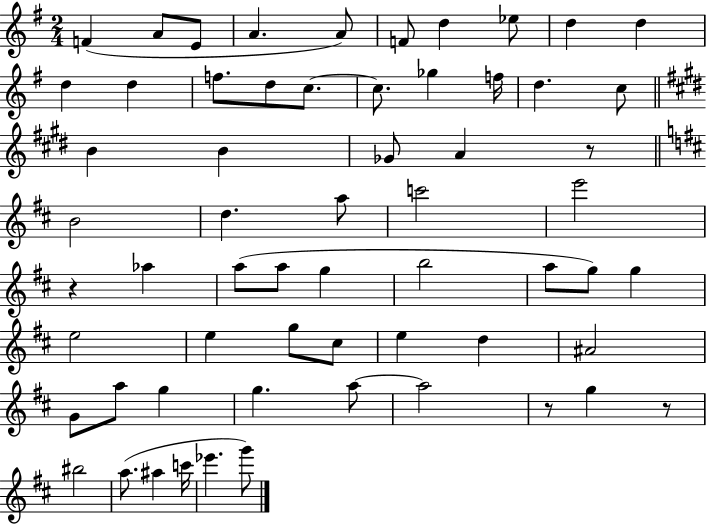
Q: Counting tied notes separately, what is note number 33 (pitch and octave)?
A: G5